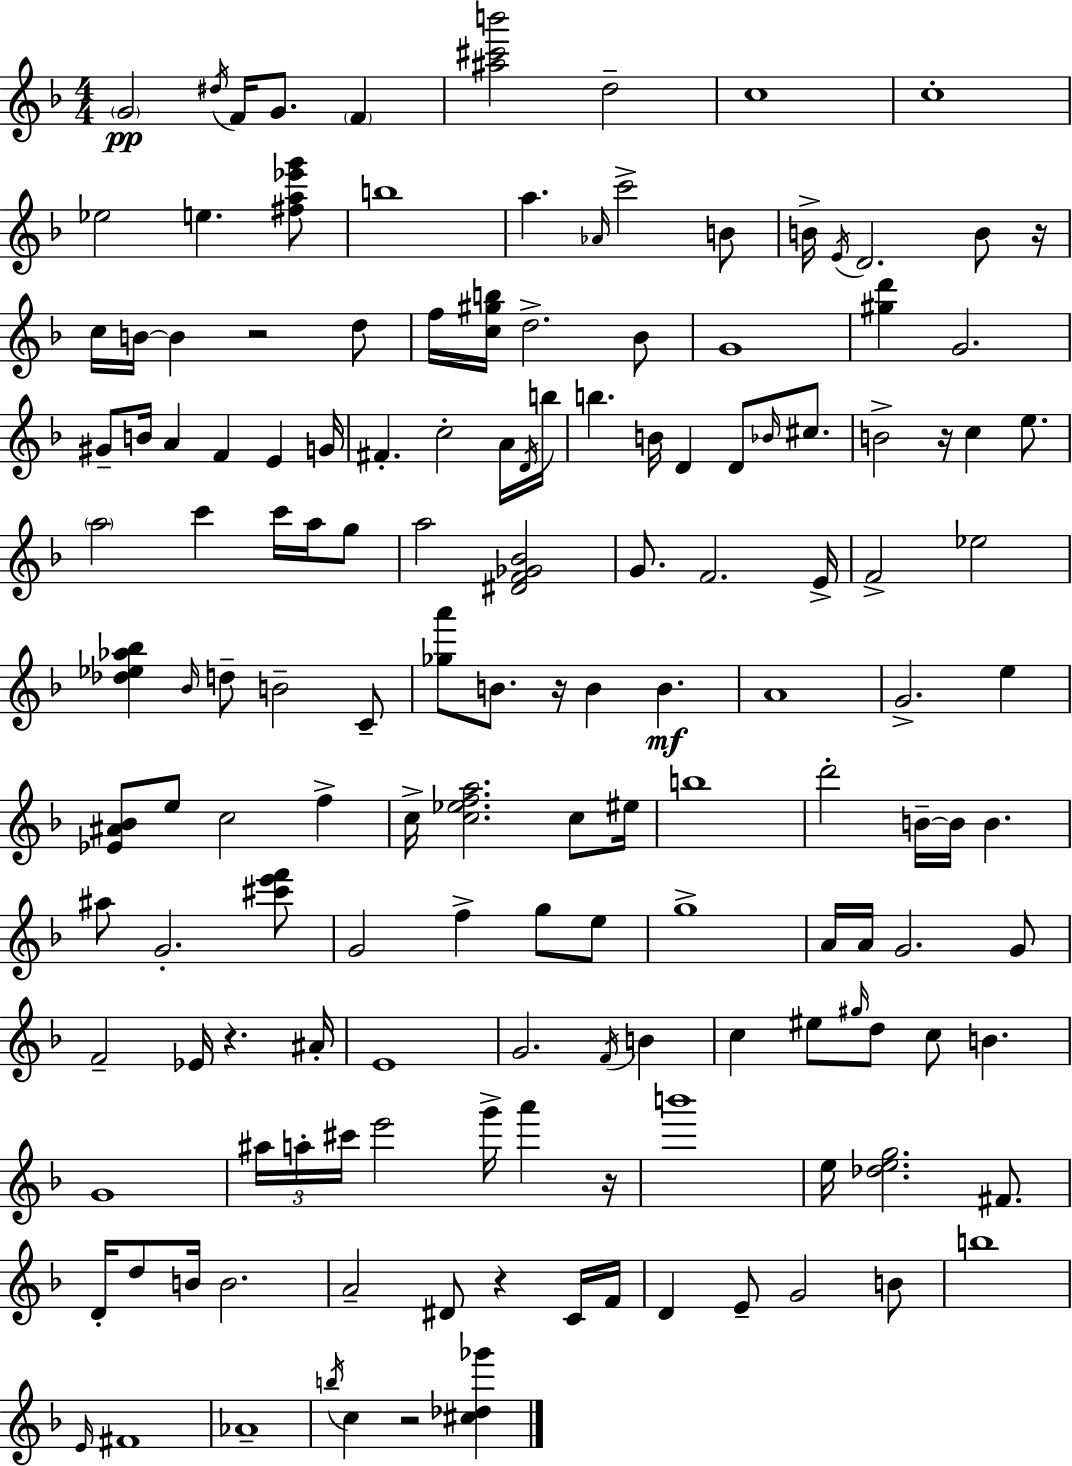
G4/h {D#5/s} F4/s G4/e. F4/q [A#5,C#6,B6]/h D5/h C5/w C5/w Eb5/h E5/q. [F#5,A5,Eb6,G6]/e B5/w A5/q. {Ab4/s} C6/h B4/e B4/s {E4/s} D4/h. B4/e R/s C5/s B4/s B4/q R/h D5/e F5/s [C5,G#5,B5]/s D5/h. Bb4/e G4/w [G#5,D6]/q G4/h. G#4/e B4/s A4/q F4/q E4/q G4/s F#4/q. C5/h A4/s {D4/s} B5/s B5/q. B4/s D4/q D4/e {Bb4/s} C#5/e. B4/h R/s C5/q E5/e. A5/h C6/q C6/s A5/s G5/e A5/h [D#4,F4,Gb4,Bb4]/h G4/e. F4/h. E4/s F4/h Eb5/h [Db5,Eb5,Ab5,Bb5]/q {Bb4/s} D5/e B4/h C4/e [Gb5,A6]/e B4/e. R/s B4/q B4/q. A4/w G4/h. E5/q [Eb4,A#4,Bb4]/e E5/e C5/h F5/q C5/s [C5,Eb5,F5,A5]/h. C5/e E#5/s B5/w D6/h B4/s B4/s B4/q. A#5/e G4/h. [C#6,E6,F6]/e G4/h F5/q G5/e E5/e G5/w A4/s A4/s G4/h. G4/e F4/h Eb4/s R/q. A#4/s E4/w G4/h. {F4/s} B4/q C5/q E#5/e {G#5/s} D5/e C5/e B4/q. G4/w 3(A#5/s A5/s C#6/s) E6/h G6/s A6/q R/s B6/w E5/s [Db5,E5,G5]/h. F#4/e. D4/s D5/e B4/s B4/h. A4/h D#4/e R/q C4/s F4/s D4/q E4/e G4/h B4/e B5/w {E4/s} F#4/w Ab4/w {B5/s} C5/q R/h [C#5,Db5,Gb6]/q